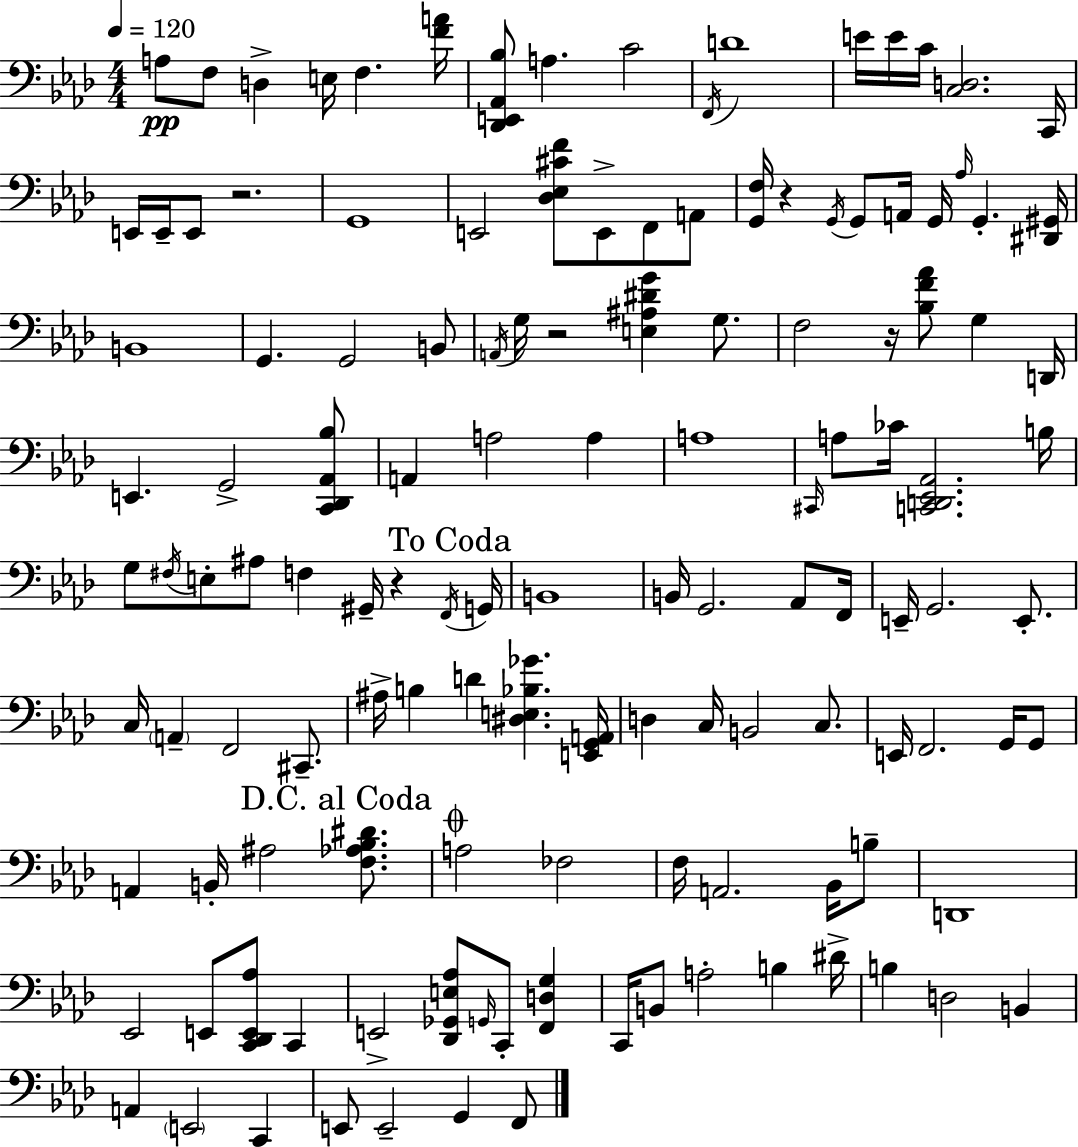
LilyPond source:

{
  \clef bass
  \numericTimeSignature
  \time 4/4
  \key aes \major
  \tempo 4 = 120
  a8\pp f8 d4-> e16 f4. <f' a'>16 | <des, e, aes, bes>8 a4. c'2 | \acciaccatura { f,16 } d'1 | e'16 e'16 c'16 <c d>2. c,16 | \break e,16 e,16-- e,8 r2. | g,1 | e,2 <des ees cis' f'>8 e,8-> f,8 a,8 | <g, f>16 r4 \acciaccatura { g,16 } g,8 a,16 g,16 \grace { aes16 } g,4.-. <dis, gis,>16 | \break b,1 | g,4. g,2 b,8 | \acciaccatura { a,16 } g16 r2 <e ais dis' g'>4 g8. | f2 r16 <bes f' aes'>8 g4 d,16 | \break e,4. g,2-> <c, des, aes, bes>8 | a,4 a2 a4 | a1 | \grace { cis,16 } a8 ces'16 <c, d, ees, aes,>2. b16 | \break g8 \acciaccatura { fis16 } e8-. ais8 f4 gis,16-- r4 \acciaccatura { f,16 } g,16 | \once \override Score.RehearsalMark.break-visibility = #begin-of-line-invisible \once \override Score.RehearsalMark.self-alignment-X = #RIGHT \mark "To Coda" b,1 | b,16 g,2. aes,8 f,16 | e,16-- g,2. e,8.-. | \break c16 \parenthesize a,4-- f,2 cis,8.-- | ais16-> b4 d'4 <dis e bes ges'>4. <e, g, a,>16 | d4 c16 b,2 c8. | e,16 f,2. g,16 g,8 | \break a,4 b,16-. ais2 <f aes bes dis'>8. | \once \override Score.RehearsalMark.break-visibility = #begin-of-line-invisible \once \override Score.RehearsalMark.self-alignment-X = #RIGHT \mark "D.C. al Coda" <>^\markup { \musicglyph "scripts.coda" } a2 fes2 | f16 a,2. bes,16 b8-- | d,1 | \break ees,2 e,8 <c, des, e, aes>8 c,4 | e,2-> <des, ges, e aes>8 \grace { g,16 } c,8-. <f, d g>4 | c,16 b,8 a2-. b4 dis'16-> | b4 d2 b,4 | \break a,4 \parenthesize e,2 c,4 | e,8 e,2-- g,4 f,8 | \bar "|."
}